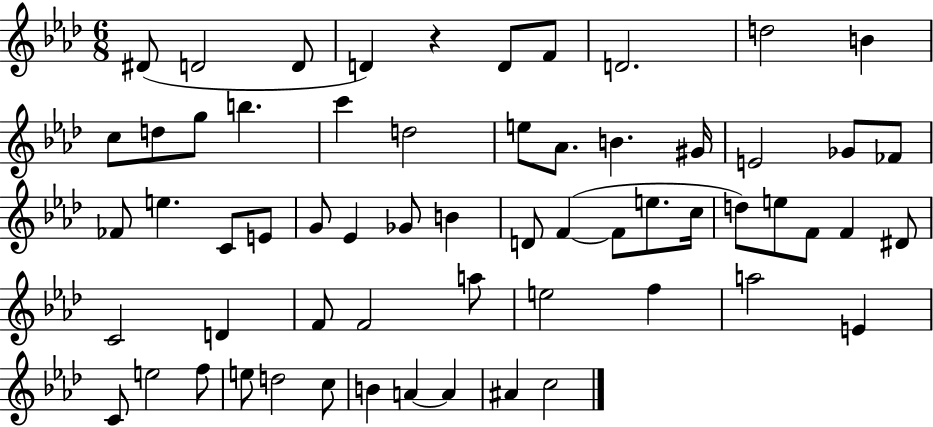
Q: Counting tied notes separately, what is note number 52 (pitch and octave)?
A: F5